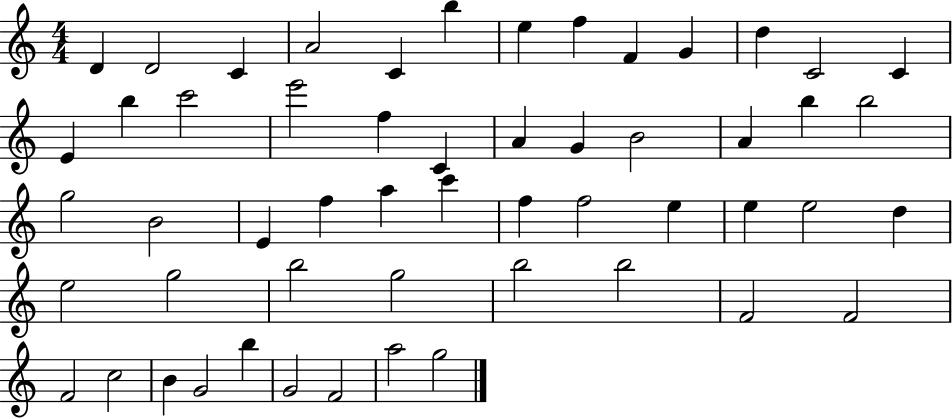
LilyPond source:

{
  \clef treble
  \numericTimeSignature
  \time 4/4
  \key c \major
  d'4 d'2 c'4 | a'2 c'4 b''4 | e''4 f''4 f'4 g'4 | d''4 c'2 c'4 | \break e'4 b''4 c'''2 | e'''2 f''4 c'4 | a'4 g'4 b'2 | a'4 b''4 b''2 | \break g''2 b'2 | e'4 f''4 a''4 c'''4 | f''4 f''2 e''4 | e''4 e''2 d''4 | \break e''2 g''2 | b''2 g''2 | b''2 b''2 | f'2 f'2 | \break f'2 c''2 | b'4 g'2 b''4 | g'2 f'2 | a''2 g''2 | \break \bar "|."
}